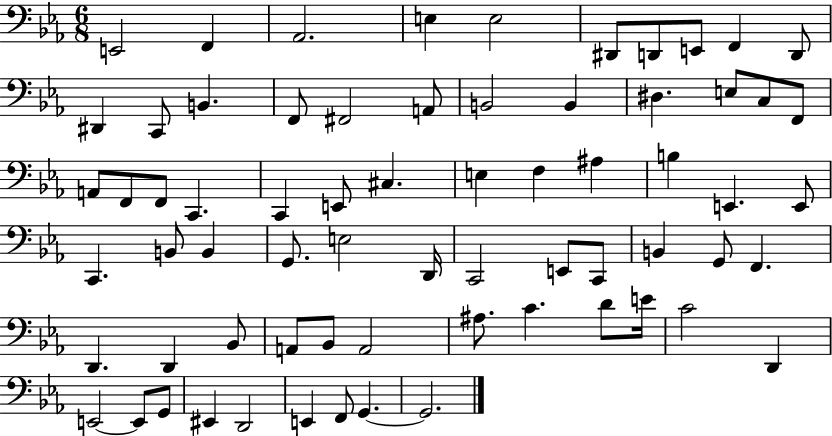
X:1
T:
M:6/8
L:1/8
K:Eb clef=bass
=E,,4 F,,2 | A,,6 | =E,2 =E,4 | ^D,, =D,, =E,, F,,2 =D,, |
^D,,2 C,, =B,,3 | F,, ^F,,4 =A,, | =B,,4 =B,,2 | ^D,3 =E, C, F,, |
=A,, F,, F,, C,,3 | C,,2 =E,, ^C,3 | =E,2 F,2 ^A,2 | =B,2 =E,,3 =E,, |
C,,3 =B,, =B,,2 | G,,3/2 =E,4 D,,/2 | C,,4 =E,, C,, | =B,,2 G,, F,,3 |
D,,3 D,,2 B,, | =A,, B,, =A,,4 | ^A,3/2 C3 D =E/2 | C4 D,,2 |
=E,,4- =E,, G,, | ^E,,2 D,,4 | =E,,2 F,, G,,3- | G,,6 |]